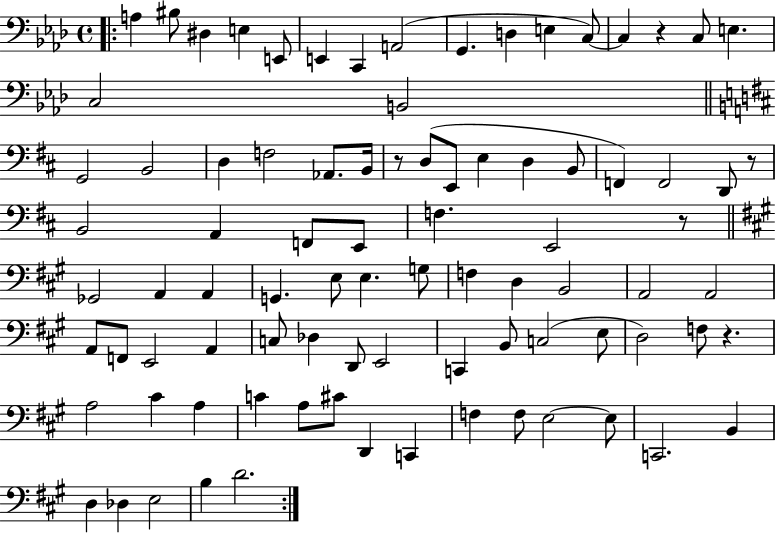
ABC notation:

X:1
T:
M:C
L:1/8
K:Ab clef=bass
|: =A,2 ^B, ^D,2 =E,2 =E,, | =E,,2 C,,2 (=A,,4 | G,,3 =D,2 =E,2 C,-) | C,2 z2 C, =E,3 |
C,4 =B,,4 ||
K:Bm clef=bass
G,,4 B,,4 | D,2 =F,4 _A,,3/2 B,,/2 | z (D, E,, E,2 D,2 B,, | =F,,2) =F,,4 D,, z |
B,,4 A,,2 =F,, E,, | =F,3 E,,4 z ||
K:A clef=bass
_G,,4 A,,2 A,,2 | =G,,3 E, E,3 =G, | =F,2 D,2 B,,4 | A,,4 A,,4 |
A,, =F,, E,,4 A,,2 | =C, _D,2 =D,, E,,4 | =C,,2 B,, (=C,4 E, | D,4) =F, z3 |
A,4 C2 A,2 | =C2 A, ^C D,,2 =C,,2 | =F,2 =F, E,4- E, | =C,,6 B,,2 |
D,2 _D,2 E,4 | B,2 D6 :|